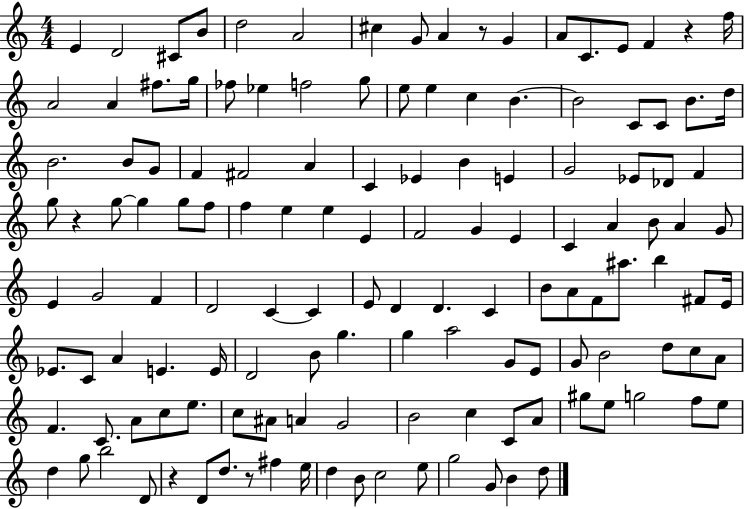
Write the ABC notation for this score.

X:1
T:
M:4/4
L:1/8
K:C
E2 D4 ^C B | d4 A4 | ^c2 G A2 z G2 | A C3/2 E F2 z2 f/2 |
A4 A2 ^f3/2 g/2 | _f _e2 =f4 g | e e2 c2 B3- | B4 C C B3/2 d/2 |
B6 B G | F2 ^F4 A2 | C2 _E2 B2 =E2 | G4 _E _D F2 |
g z2 g- g2 g f | f2 e2 e2 E2 | F4 G2 E2 | C2 A2 B A2 G |
E2 G4 F2 | D4 C2- C2 | E D2 D3 C2 | B A F ^a3/2 b2 ^F E/2 |
_E3/2 C A2 =E3 =E/2 | D4 B g3 | g2 a4 G E | G B4 d c A |
F3 C3/2 A c e3/2 | c ^A =A2 G4 | B4 c2 C A | ^g e =g4 f e |
d2 g b4 D | z2 D d3/2 z ^f2 e/2 | d2 B c4 e | g4 G B2 d |]